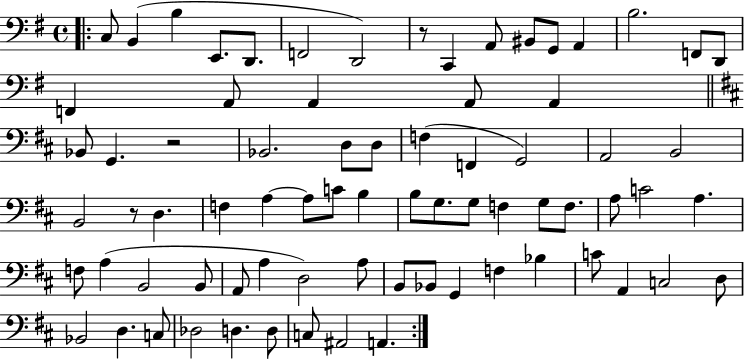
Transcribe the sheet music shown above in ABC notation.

X:1
T:
M:C
L:1/8
K:G clef=bass
|: C, (B,,2 B,2 E,,3/2 D,,3/2 | =F,,4 D,,4) | z C,,2 A,, ^B,, G,, A,,2 | B,6 =F,, D,, |
=F,,2 A,, A,,2 A,, A,,2 ||
K:Bm clef=bass
_B,, G,,3 z4 | _B,,6 D, D, | (=F,2 =F,,2 G,,4) | A,,4 B,,4 |
B,,4 z D,3 | =F,2 A,2- A, =C B,2 | B, G,3/2 G, =F,2 G, =F,3/2 | A, =C4 A,3 |
=F, (A,2 B,,4 B,, | A,, A,2 D,4) A, | B,, _B,, G,,2 =F,2 _B,2 | =C A,,2 =C,4 D, |
_B,,4 D,3 =C, | _D,4 =D,3 =D, | =C, ^A,,4 =A,,3 :|